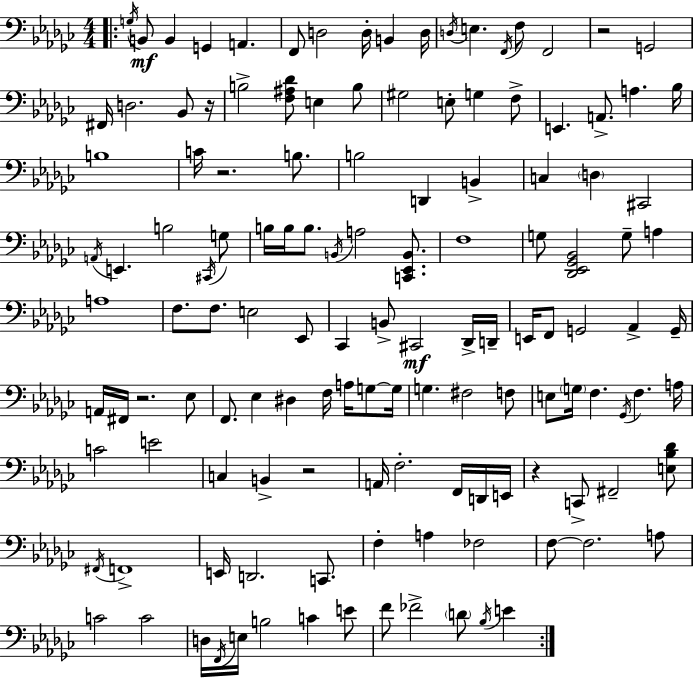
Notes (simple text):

{G3/s} B2/e B2/q G2/q A2/q. F2/e D3/h D3/s B2/q D3/s {D3/s} E3/q. {F2/s} F3/e F2/h R/h G2/h F#2/s D3/h. Bb2/e R/s B3/h [F3,A#3,Db4]/e E3/q B3/e G#3/h E3/e G3/q F3/e E2/q. A2/e. A3/q. Bb3/s B3/w C4/s R/h. B3/e. B3/h D2/q B2/q C3/q D3/q C#2/h {A2/s} E2/q. B3/h {C#2/s} G3/e B3/s B3/s B3/e. {B2/s} A3/h [C2,Eb2,B2]/e. F3/w G3/e [Db2,Eb2,Gb2,Bb2]/h G3/e A3/q A3/w F3/e. F3/e. E3/h Eb2/e Cb2/q B2/e C#2/h Db2/s D2/s E2/s F2/e G2/h Ab2/q G2/s A2/s F#2/s R/h. Eb3/e F2/e. Eb3/q D#3/q F3/s A3/s G3/e G3/s G3/q. F#3/h F3/e E3/e G3/s F3/q. {Gb2/s} F3/q. A3/s C4/h E4/h C3/q B2/q R/h A2/s F3/h. F2/s D2/s E2/s R/q C2/e F#2/h [E3,Bb3,Db4]/e {F#2/s} F2/w E2/s D2/h. C2/e. F3/q A3/q Fb3/h F3/e F3/h. A3/e C4/h C4/h D3/s {F2/s} E3/s B3/h C4/q E4/e F4/e Fb4/h D4/e {Bb3/s} E4/q